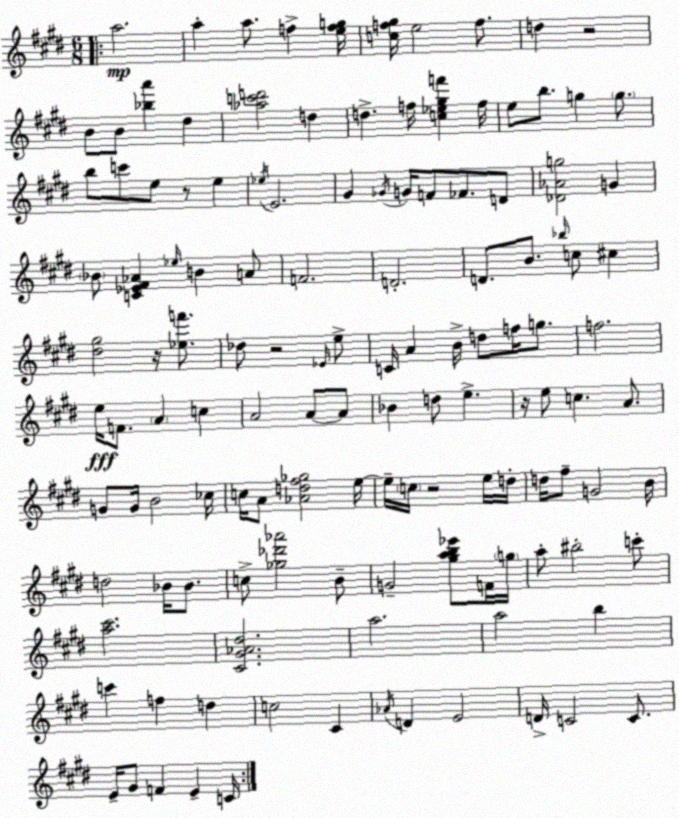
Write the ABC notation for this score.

X:1
T:
M:6/8
L:1/8
K:E
|: !mp!a6 | .a2 a3/2 !accent!=f2 [e=f=g]/2 | [=c=fg]/2 e4 =f3/2 | =d2 z4 |
B B [_ba']2 d2 | [_a=c'=d']4 =d2 | !accent!=d3 =f/2 [=c_eg=f']2 =f/2 | e b3/2 =g2 =g3/2 |
b =c' e z e2 | {/_e/2} =E6 | G2 {/_G/2} =G/2 =F _F3/2 =D | [_D_A=g]4 =G2 |
_B [=C_EF_A]2 {_e/2} =B2 =A | =F6 | .=D6 | =D3/2 B3/2 {_b/2} =c ^c2 |
[dg]4 z/2 [_e=f']3/2 | _d z4 {_E/2} !accent!=e | =C/2 A2 !accent!B/2 =d =f/2 =g3/2 | =f6 |
!fff!e/2 =F3/2 A2 =c2 | A4 A- A | _B2 =d !accent!e3 | z/2 e =c3 A3/2 |
=G =G/2 B4 _c/2 | =c/2 A [_A=df_g]4 e/2- | !tenuto!e/2 =c/2 z4 e/2 .=d/2 | =d/2 !tenuto!f =G4 B/2 |
=d4 _B/2 _B3/2 | !accent!=c [_g_d'_a']4 !tenuto!B | !tenuto!=G4 [^gab_e'] =F/2 =g/2 | .a .^b4 .=c' |
[ac']6 | [CG_Ad]6 | a6 | a4 b2 |
=c'2 =f2 =d2 | =c4 ^C2 | {/_A/2} =D2 E4 | !accent!=D/2 =C4 =C3/2 |
!tenuto!E/2 G =F2 !tenuto!E2 =C/2 :|